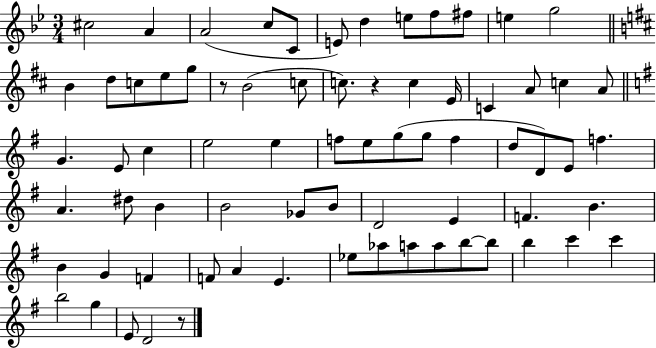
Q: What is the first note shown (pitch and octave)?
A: C#5